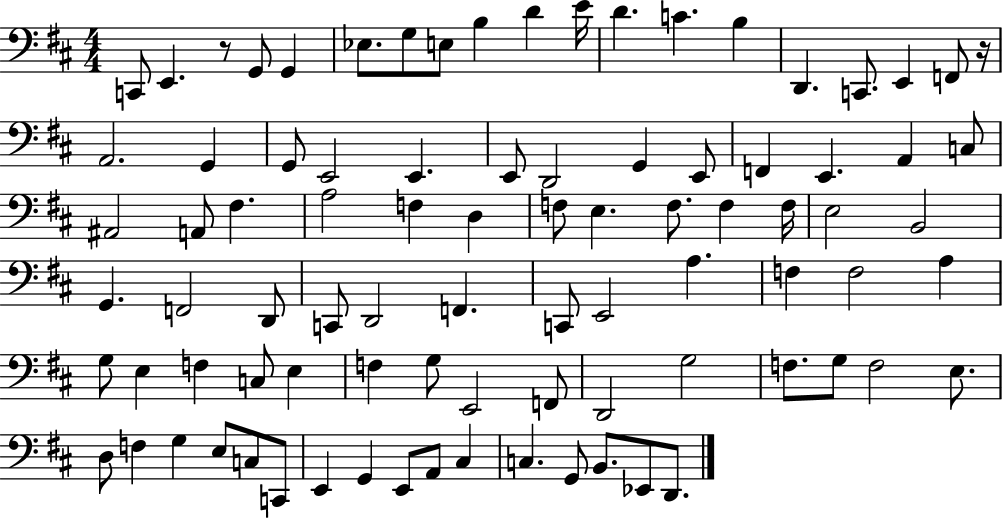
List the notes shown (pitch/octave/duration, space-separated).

C2/e E2/q. R/e G2/e G2/q Eb3/e. G3/e E3/e B3/q D4/q E4/s D4/q. C4/q. B3/q D2/q. C2/e. E2/q F2/e R/s A2/h. G2/q G2/e E2/h E2/q. E2/e D2/h G2/q E2/e F2/q E2/q. A2/q C3/e A#2/h A2/e F#3/q. A3/h F3/q D3/q F3/e E3/q. F3/e. F3/q F3/s E3/h B2/h G2/q. F2/h D2/e C2/e D2/h F2/q. C2/e E2/h A3/q. F3/q F3/h A3/q G3/e E3/q F3/q C3/e E3/q F3/q G3/e E2/h F2/e D2/h G3/h F3/e. G3/e F3/h E3/e. D3/e F3/q G3/q E3/e C3/e C2/e E2/q G2/q E2/e A2/e C#3/q C3/q. G2/e B2/e. Eb2/e D2/e.